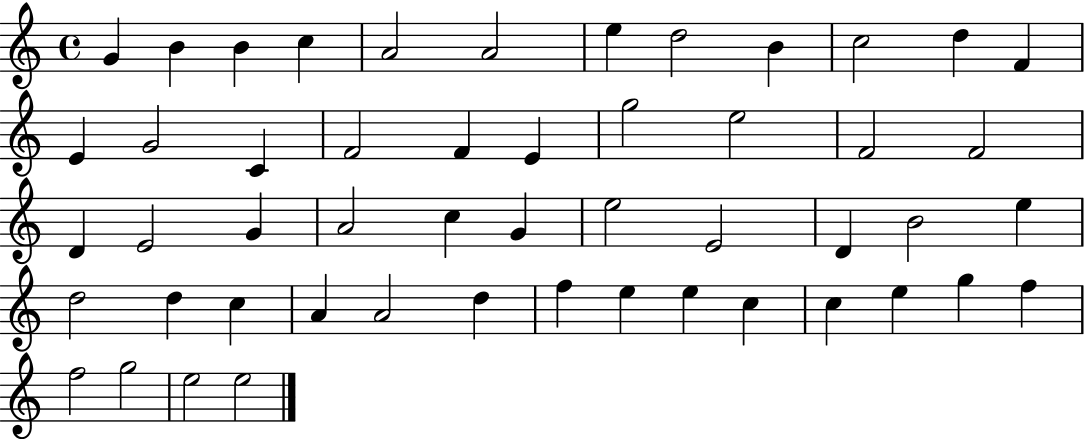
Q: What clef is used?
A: treble